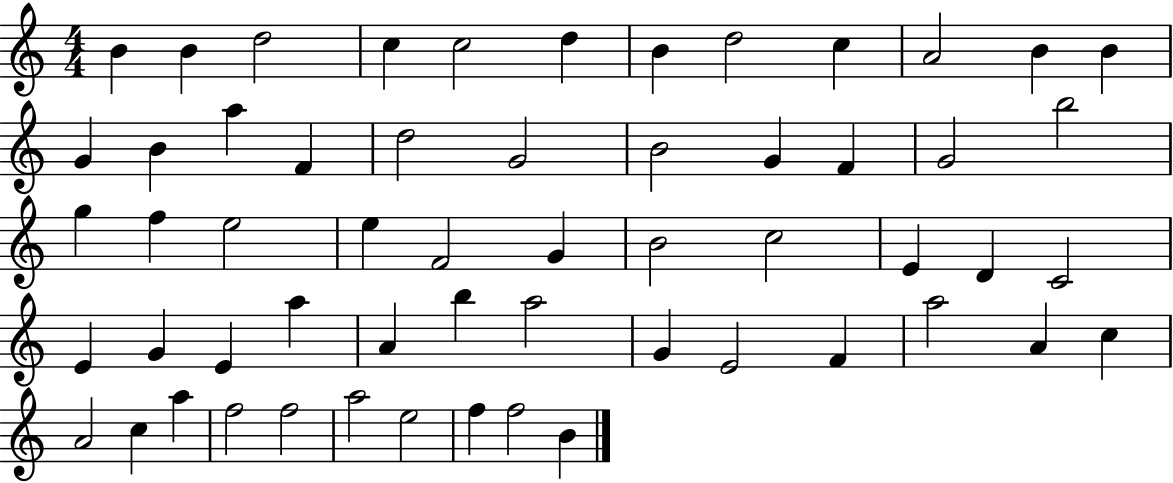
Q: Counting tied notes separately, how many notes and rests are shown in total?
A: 57